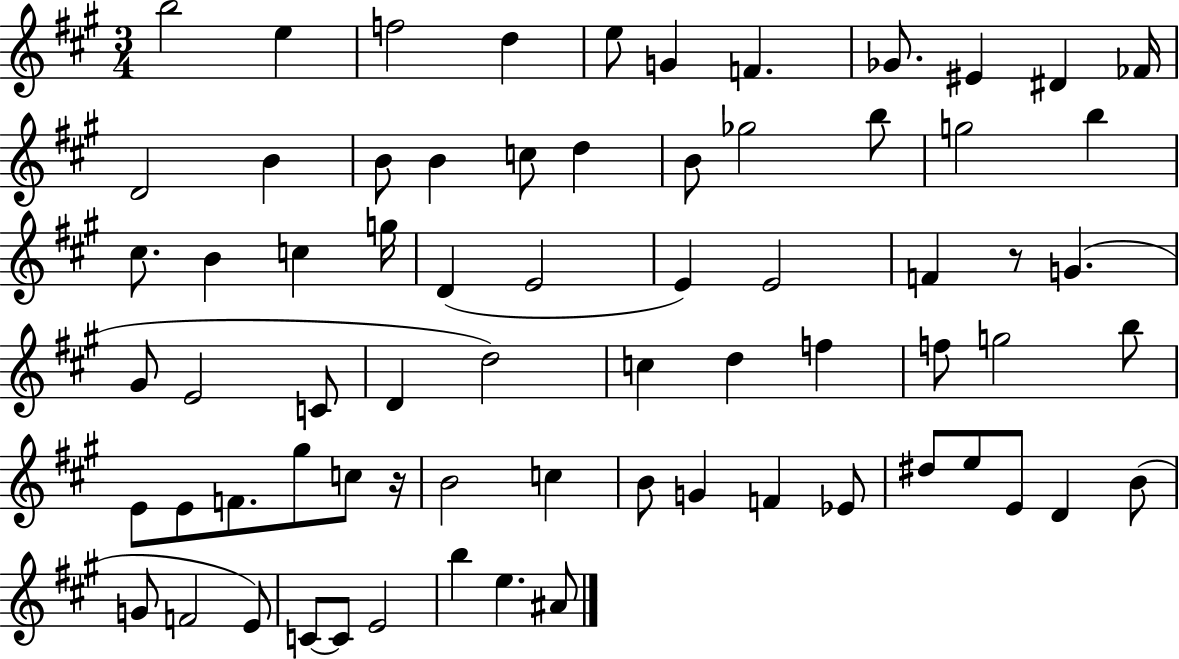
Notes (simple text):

B5/h E5/q F5/h D5/q E5/e G4/q F4/q. Gb4/e. E#4/q D#4/q Fb4/s D4/h B4/q B4/e B4/q C5/e D5/q B4/e Gb5/h B5/e G5/h B5/q C#5/e. B4/q C5/q G5/s D4/q E4/h E4/q E4/h F4/q R/e G4/q. G#4/e E4/h C4/e D4/q D5/h C5/q D5/q F5/q F5/e G5/h B5/e E4/e E4/e F4/e. G#5/e C5/e R/s B4/h C5/q B4/e G4/q F4/q Eb4/e D#5/e E5/e E4/e D4/q B4/e G4/e F4/h E4/e C4/e C4/e E4/h B5/q E5/q. A#4/e